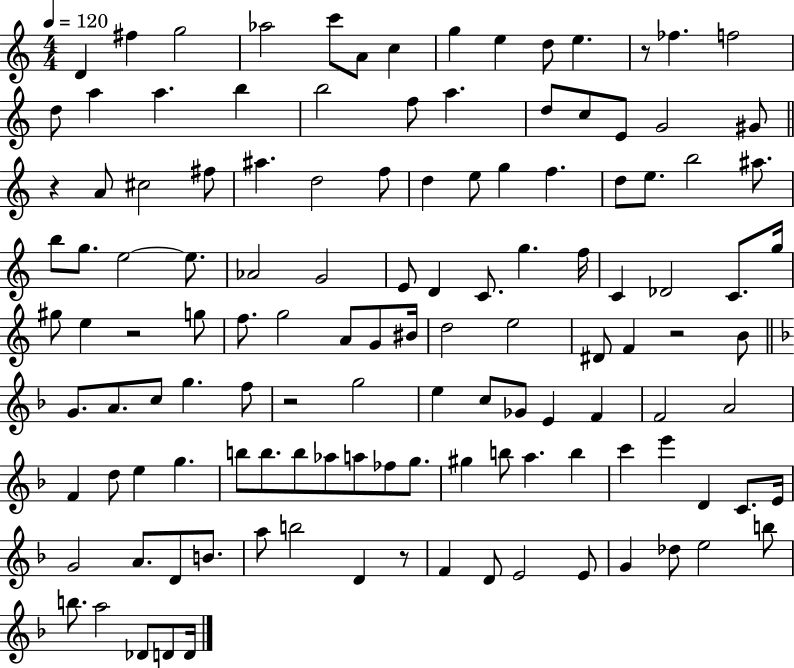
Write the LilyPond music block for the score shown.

{
  \clef treble
  \numericTimeSignature
  \time 4/4
  \key c \major
  \tempo 4 = 120
  d'4 fis''4 g''2 | aes''2 c'''8 a'8 c''4 | g''4 e''4 d''8 e''4. | r8 fes''4. f''2 | \break d''8 a''4 a''4. b''4 | b''2 f''8 a''4. | d''8 c''8 e'8 g'2 gis'8 | \bar "||" \break \key a \minor r4 a'8 cis''2 fis''8 | ais''4. d''2 f''8 | d''4 e''8 g''4 f''4. | d''8 e''8. b''2 ais''8. | \break b''8 g''8. e''2~ e''8. | aes'2 g'2 | e'8 d'4 c'8. g''4. f''16 | c'4 des'2 c'8. g''16 | \break gis''8 e''4 r2 g''8 | f''8. g''2 a'8 g'8 bis'16 | d''2 e''2 | dis'8 f'4 r2 b'8 | \break \bar "||" \break \key f \major g'8. a'8. c''8 g''4. f''8 | r2 g''2 | e''4 c''8 ges'8 e'4 f'4 | f'2 a'2 | \break f'4 d''8 e''4 g''4. | b''8 b''8. b''8 aes''8 a''8 fes''8 g''8. | gis''4 b''8 a''4. b''4 | c'''4 e'''4 d'4 c'8. e'16 | \break g'2 a'8. d'8 b'8. | a''8 b''2 d'4 r8 | f'4 d'8 e'2 e'8 | g'4 des''8 e''2 b''8 | \break b''8. a''2 des'8 d'8 d'16 | \bar "|."
}